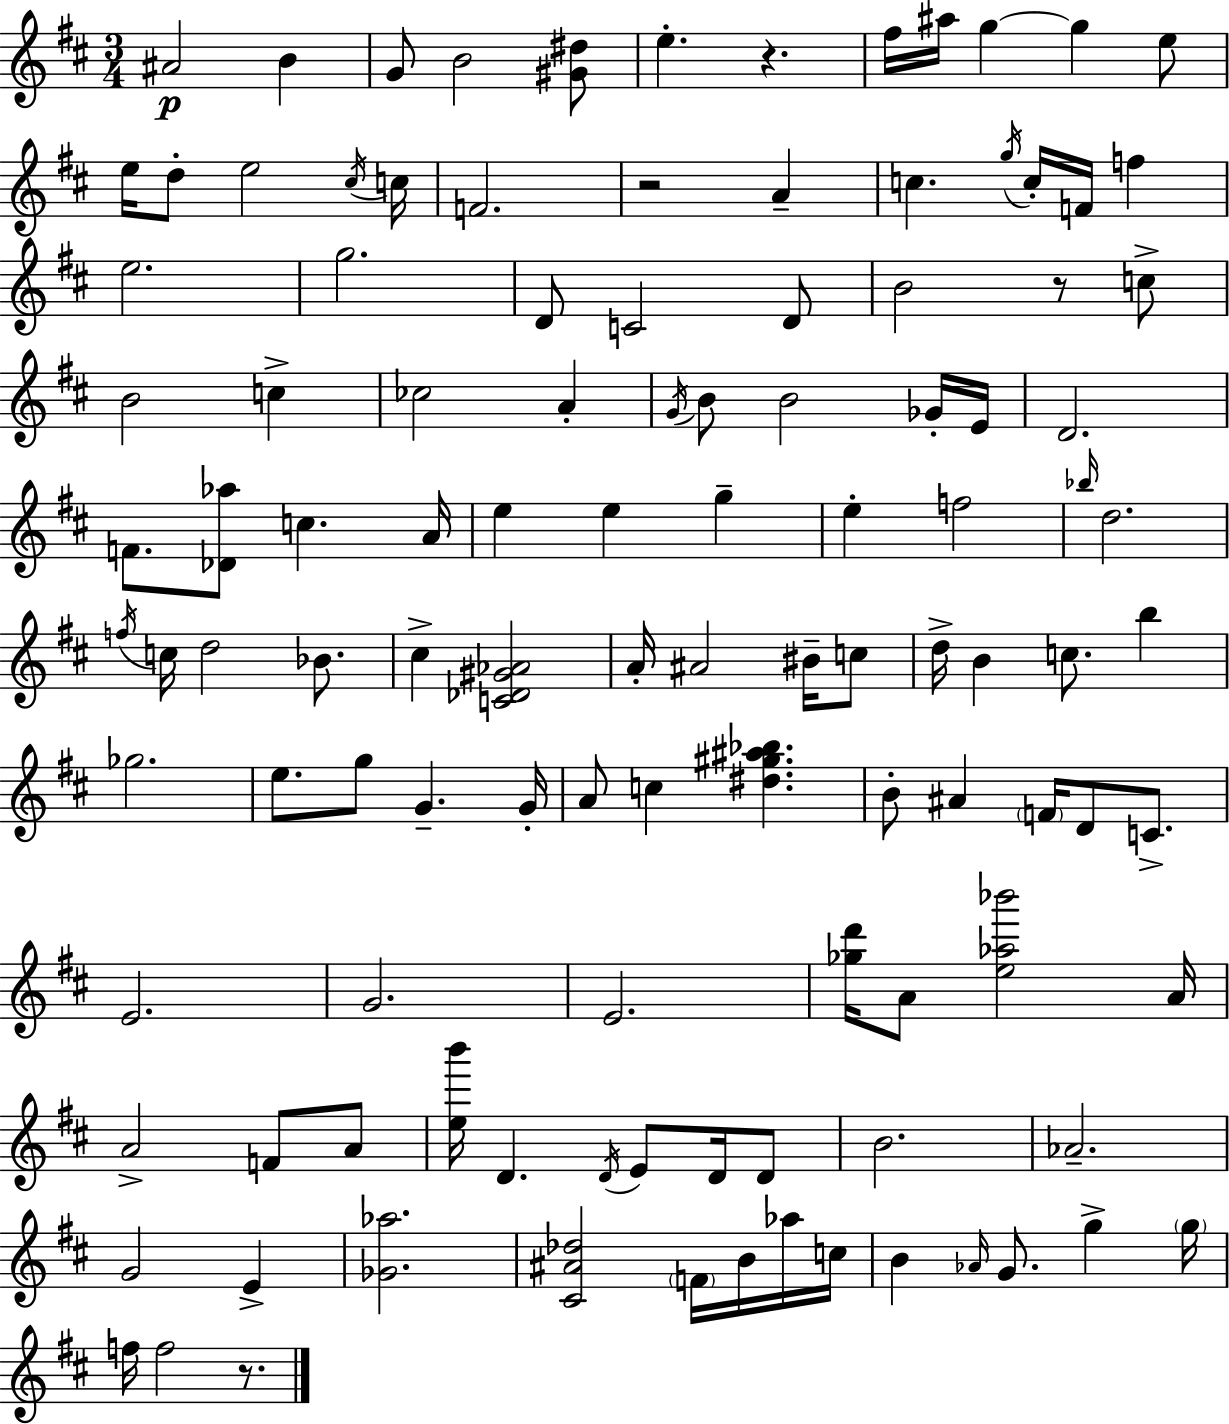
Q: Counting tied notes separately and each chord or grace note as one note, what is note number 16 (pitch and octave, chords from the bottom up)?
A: C5